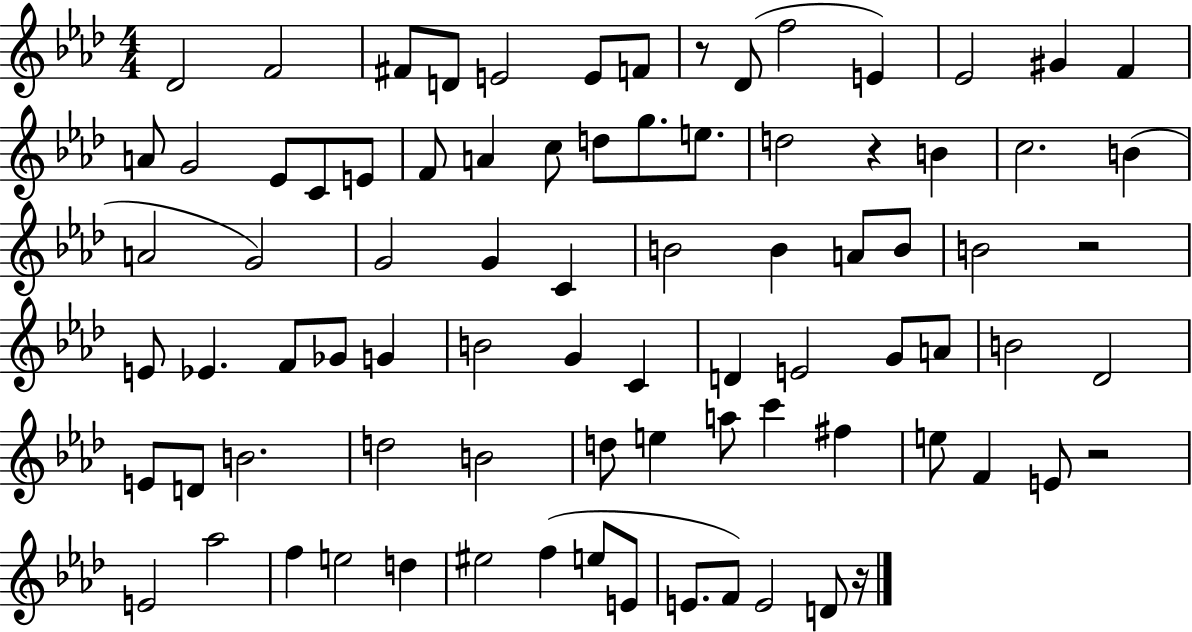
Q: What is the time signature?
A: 4/4